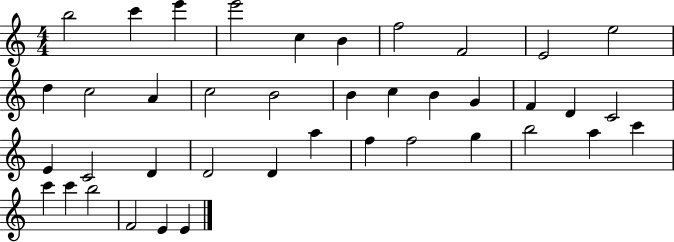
{
  \clef treble
  \numericTimeSignature
  \time 4/4
  \key c \major
  b''2 c'''4 e'''4 | e'''2 c''4 b'4 | f''2 f'2 | e'2 e''2 | \break d''4 c''2 a'4 | c''2 b'2 | b'4 c''4 b'4 g'4 | f'4 d'4 c'2 | \break e'4 c'2 d'4 | d'2 d'4 a''4 | f''4 f''2 g''4 | b''2 a''4 c'''4 | \break c'''4 c'''4 b''2 | f'2 e'4 e'4 | \bar "|."
}